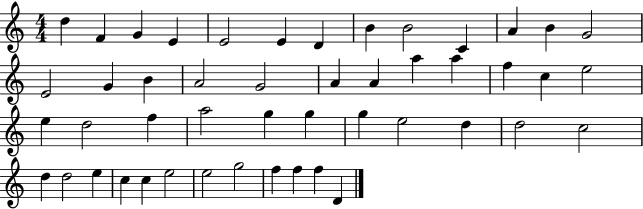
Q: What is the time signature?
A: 4/4